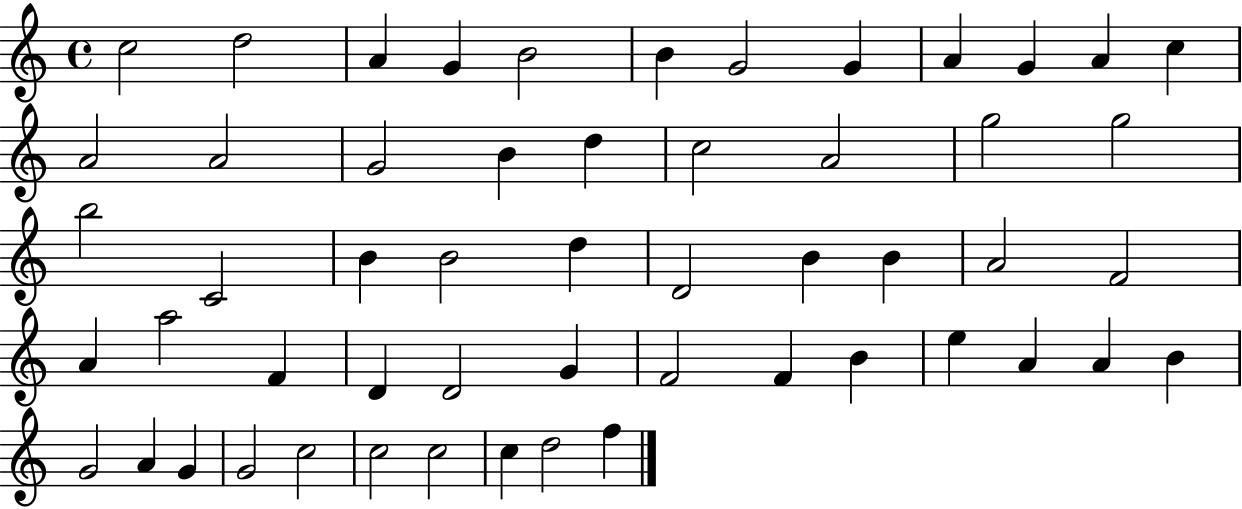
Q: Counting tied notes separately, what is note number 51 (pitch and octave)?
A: C5